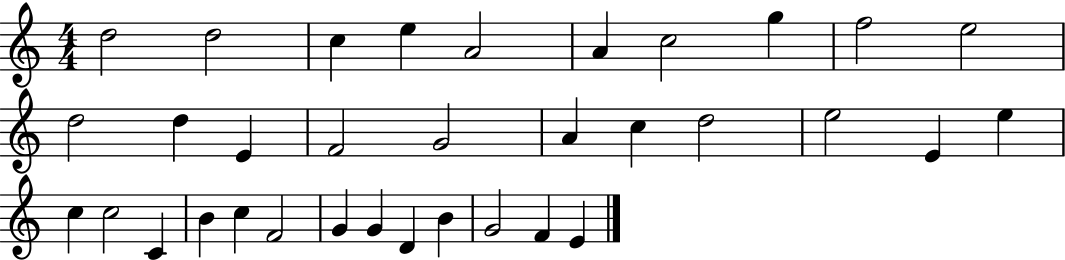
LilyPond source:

{
  \clef treble
  \numericTimeSignature
  \time 4/4
  \key c \major
  d''2 d''2 | c''4 e''4 a'2 | a'4 c''2 g''4 | f''2 e''2 | \break d''2 d''4 e'4 | f'2 g'2 | a'4 c''4 d''2 | e''2 e'4 e''4 | \break c''4 c''2 c'4 | b'4 c''4 f'2 | g'4 g'4 d'4 b'4 | g'2 f'4 e'4 | \break \bar "|."
}